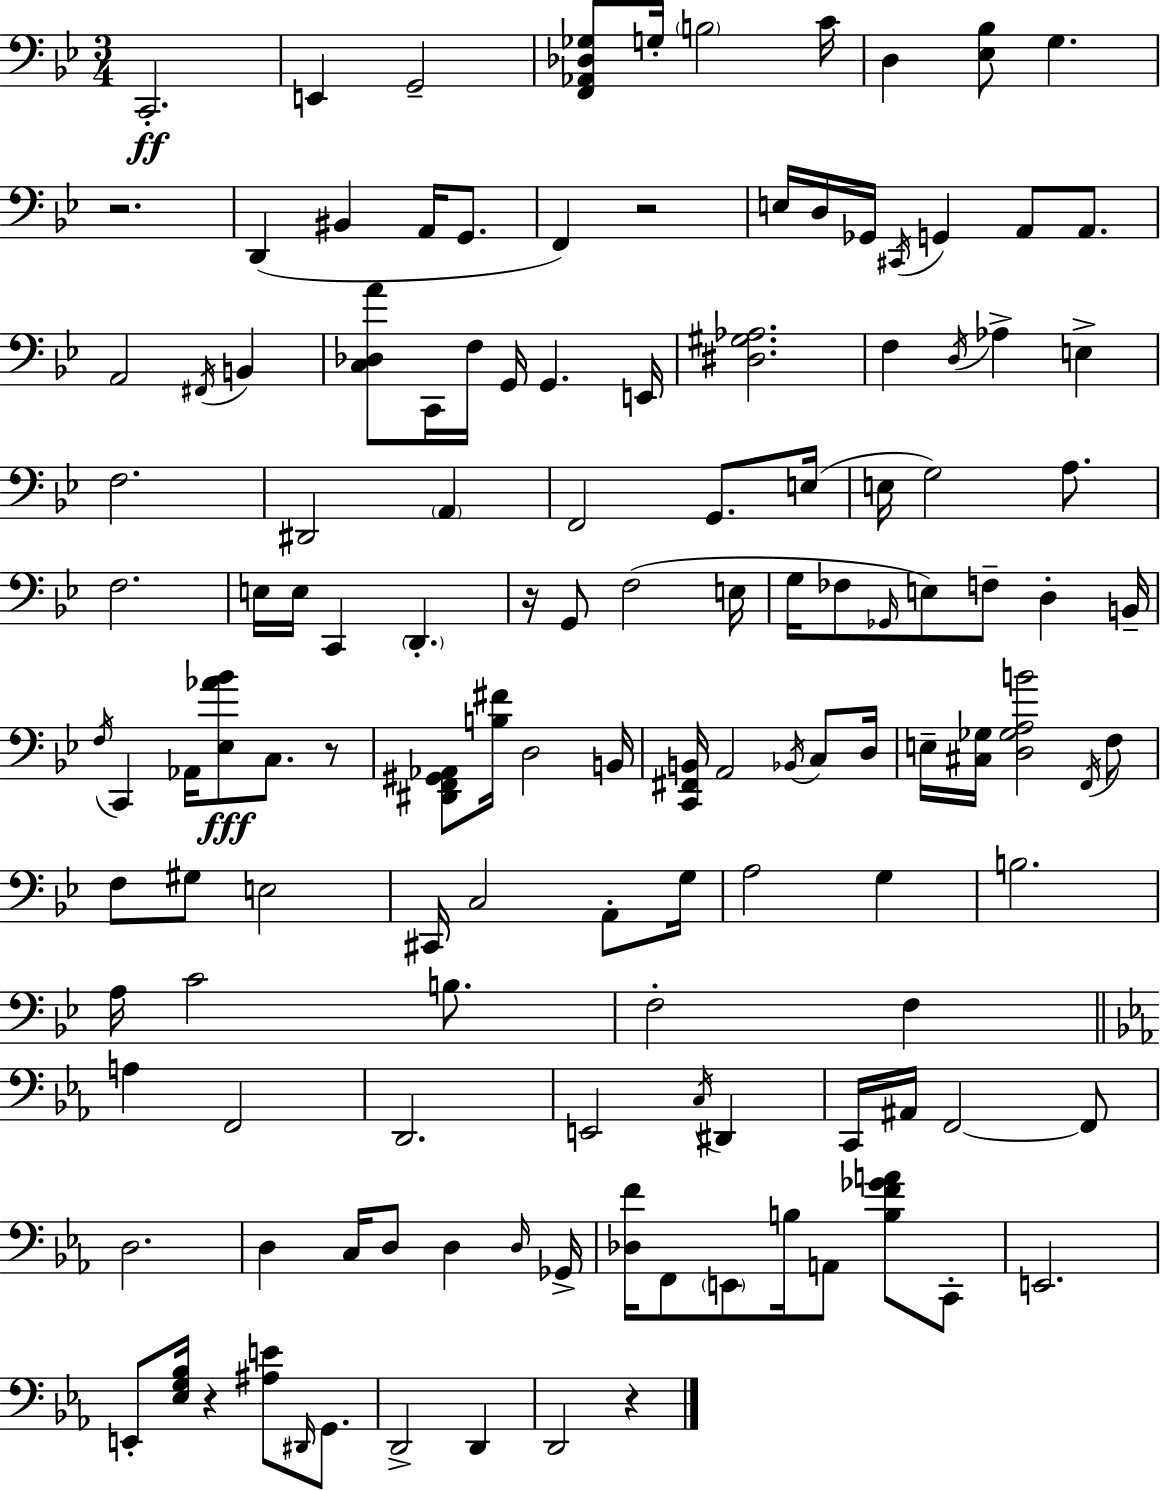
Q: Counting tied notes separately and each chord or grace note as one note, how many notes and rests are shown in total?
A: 133